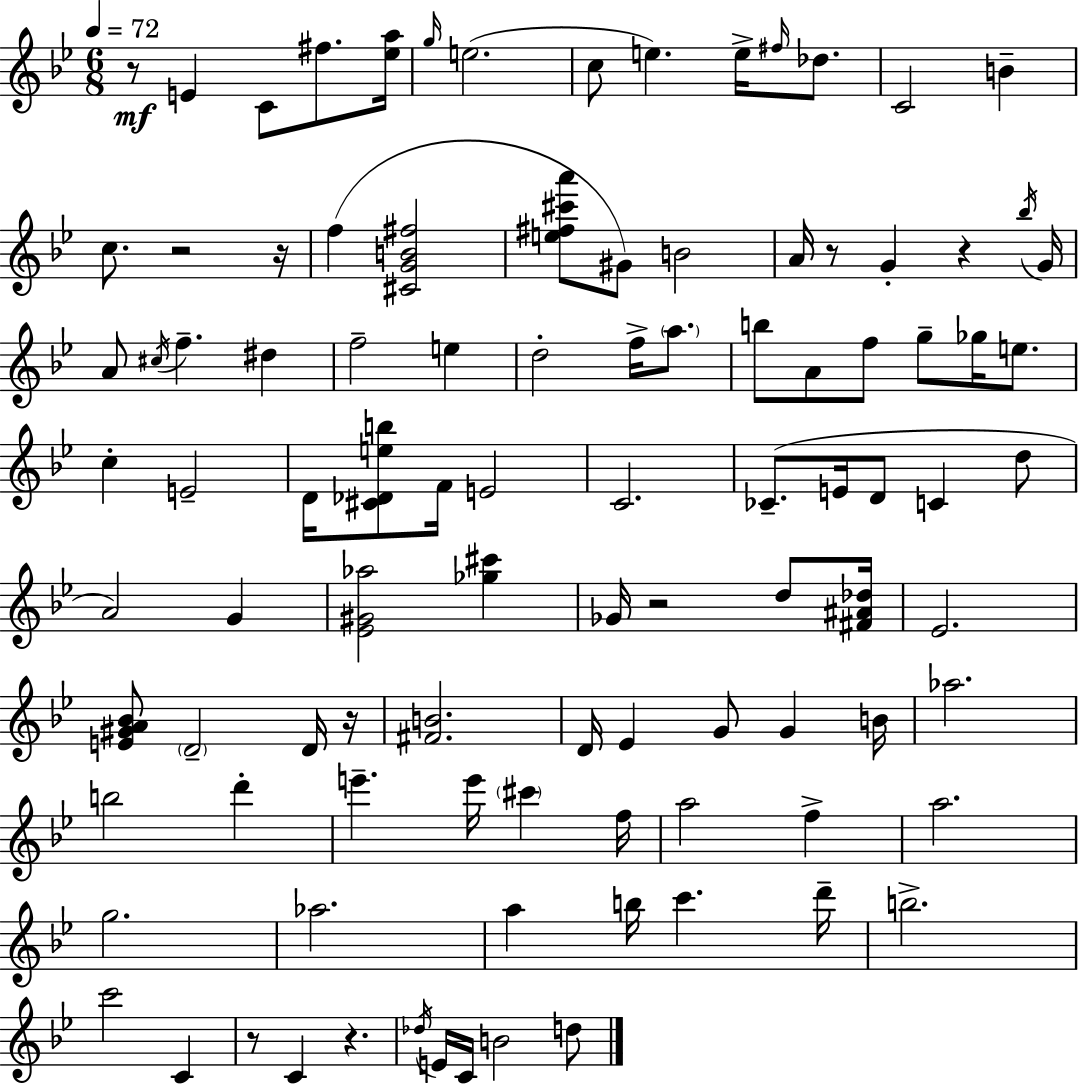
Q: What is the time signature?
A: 6/8